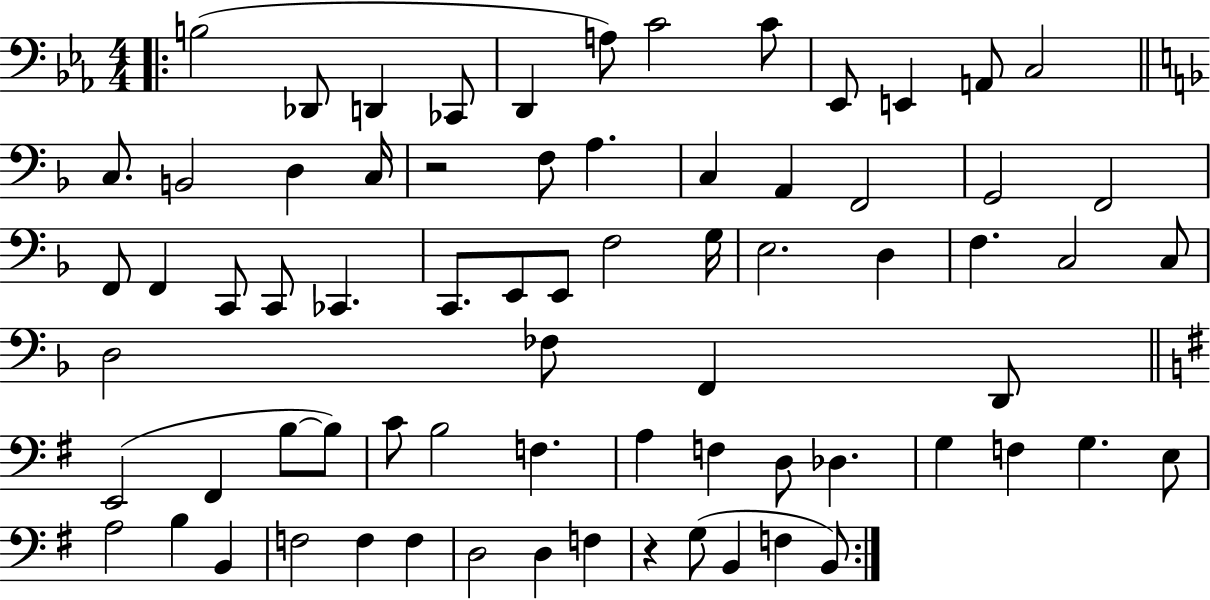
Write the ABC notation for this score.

X:1
T:
M:4/4
L:1/8
K:Eb clef=bass
|: (=B,4 _D,, =D,,2 _C,, | D,,2 =A,) C4 C | E,, =E,,2 =A,, C,4 ||
K:Dm clef=bass
C,3/2 =B,,4 D,2 C,/2 | z4 F, A,3 | C,2 A,,2 F,,4 | G,,4 F,,4 |
F,, F,,2 C,, C,, _C,,3 | C,,3/2 E,, E,, F,4 G,/2 | E,6 D,2 | F,3 C,4 C, |
D,4 _F, =F,,2 D,, ||
K:G clef=bass
(E,,4 F,,2 B,- B,) | C B,4 =F,3 | A,2 =F,2 D, _D,3 | G,2 =F,2 G,3 E, |
A,4 B,2 B,,2 | =F,4 =F,2 =F,2 | D,4 D,2 =F,2 | z2 (G, B,,2 =F,2 B,,) :|